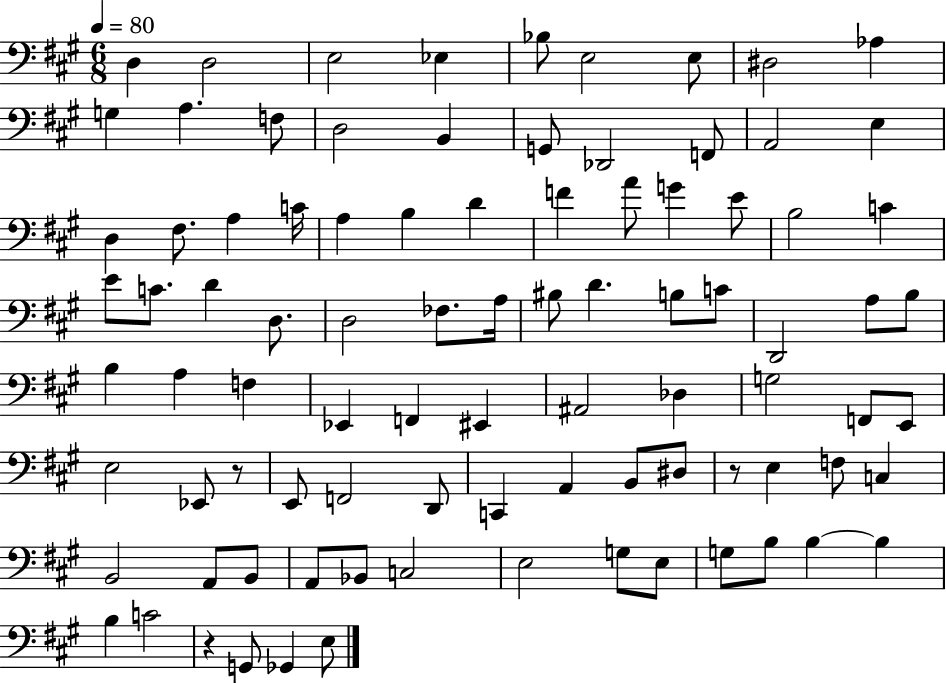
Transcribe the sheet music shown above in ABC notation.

X:1
T:
M:6/8
L:1/8
Q:1/4=80
K:A clef=bass
D,2 D,4 | E,4 _E,2 | _B, E,4 E, | ^D,4 _A,2 |
=G,2 A,3 =F, | D,4 B,,2 | =G,, _D,,4 =F,, | A,,4 E,2 |
D,2 F,3/2 A,2 =C/2 | A,2 B,2 D2 | =F2 A =G2 E | B,4 =C2 |
E =C3/2 D2 D,3/2 | D,4 _F,3/2 A,/2 | ^B, D3 =B, =C | D,,4 A, B, |
B,2 A,2 =F,2 | _E,,2 =F,,2 ^E,,2 | ^A,,4 _D,2 | =G,4 =F,, E,, |
E,4 _E,, z | E,, =F,,4 D,, | =C,,2 A,,2 B,, ^D, | z E,2 =F, =C,2 |
B,,4 A,, B,, | A,, _B,, =C,4 | E,4 =G, E, | =G, B, B,2- B,2 |
B,2 =C4 | z2 =G,, _G,,2 E, |]